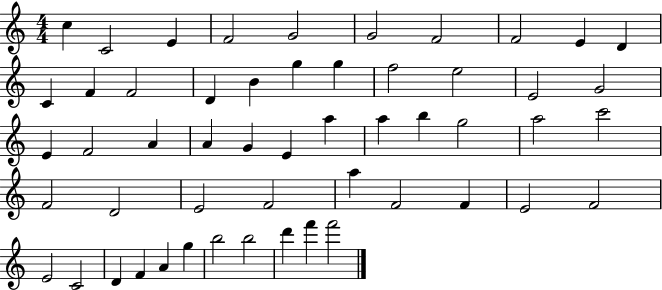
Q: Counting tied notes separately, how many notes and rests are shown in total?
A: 53